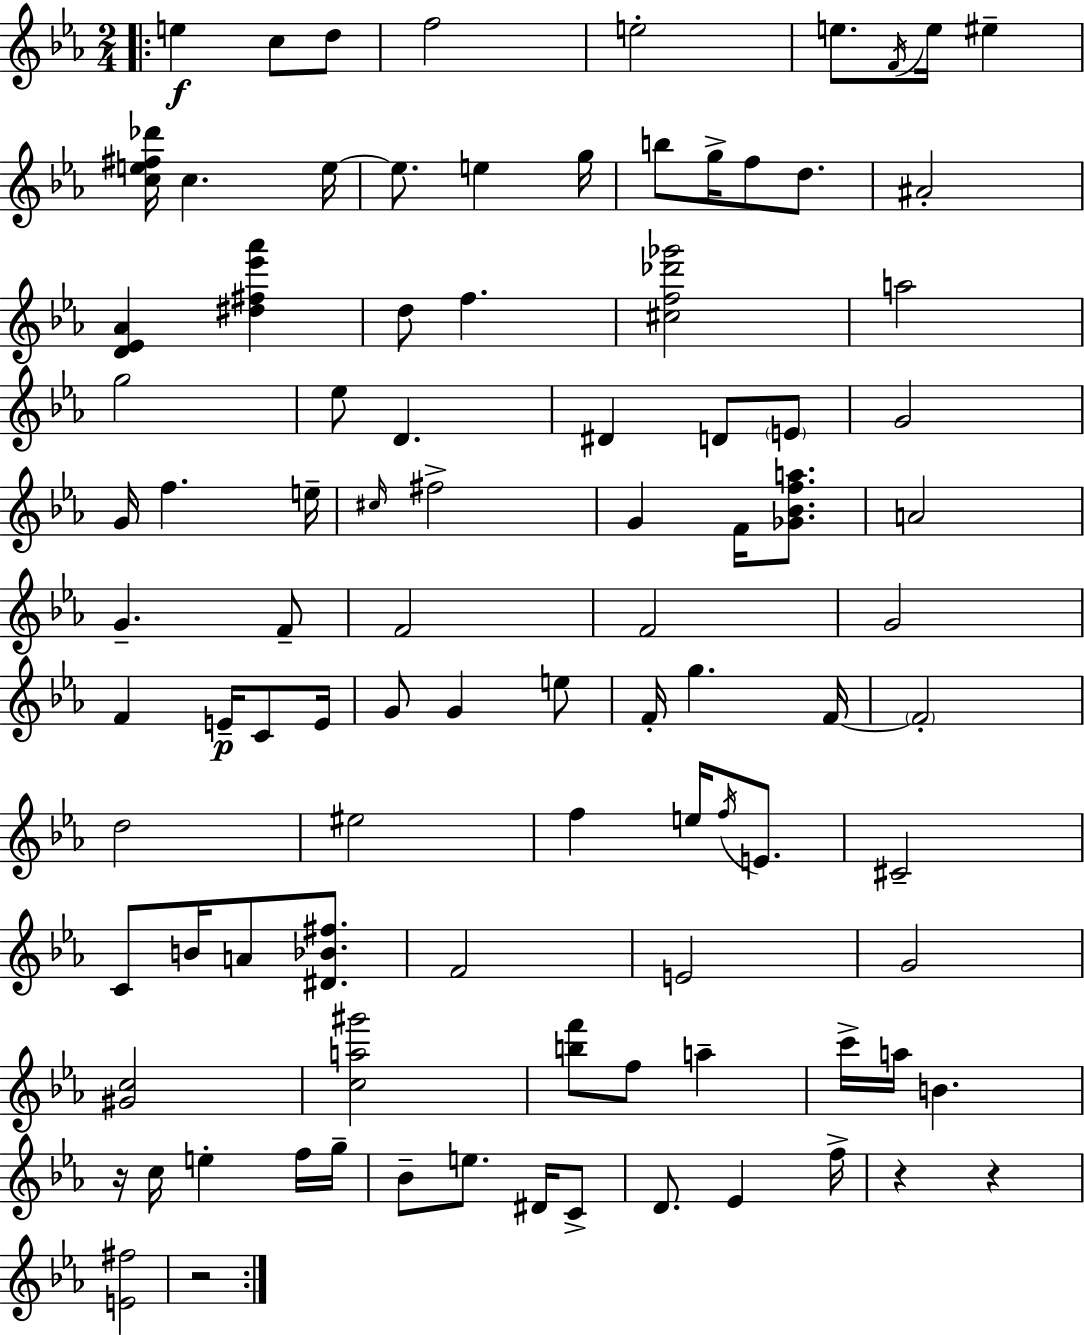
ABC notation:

X:1
T:
M:2/4
L:1/8
K:Eb
|: !f!=e2 c d | f4 | .=e4 | =e3/2 {/F/2} =e/2 !tenuto!^e2 |
[c=e^f_d']/2 c3 =e/2- | =e3/2 =e2 g/2 | =b !accent!g/2 f d3/2 | .^A4 |
[DEA]2 [^d^fe'a']2 | d f3 | [^cf_d'_g']4 | =a4 |
g4 | e D3 | ^D2 =D =E | G4 |
G/2 f3 !tenuto!=e/2 | {^c/2} !accent!^f4 | G2 F/2 [_GBf=a]3/2 | =A4 |
!tenuto!G3 !tenuto!F | F4 | F4 | G4 |
F2 !p!!tenuto!=E/2 C =E/2 | G G2 =e | .F/2 g3 F/2- | .F4 |
d4 | ^e4 | f2 =e/2 {/f/2} =E3/2 | !tenuto!^C4 |
C =B/2 =A [^D_B^f]3/2 | F4 | =E4 | G4 |
[^Gc]4 | [c=a^g']4 | [=bf'] f !tenuto!=a2 | !accent!c'/2 =a/2 =B3 |
z/2 c/2 .=e2 f/2 !tenuto!g/2 | !tenuto!B =e3/2 ^D/2 !accent!C | D3/2 E2 !accent!f/2 | z2 z2 |
[=E^f]4 | z4 :|